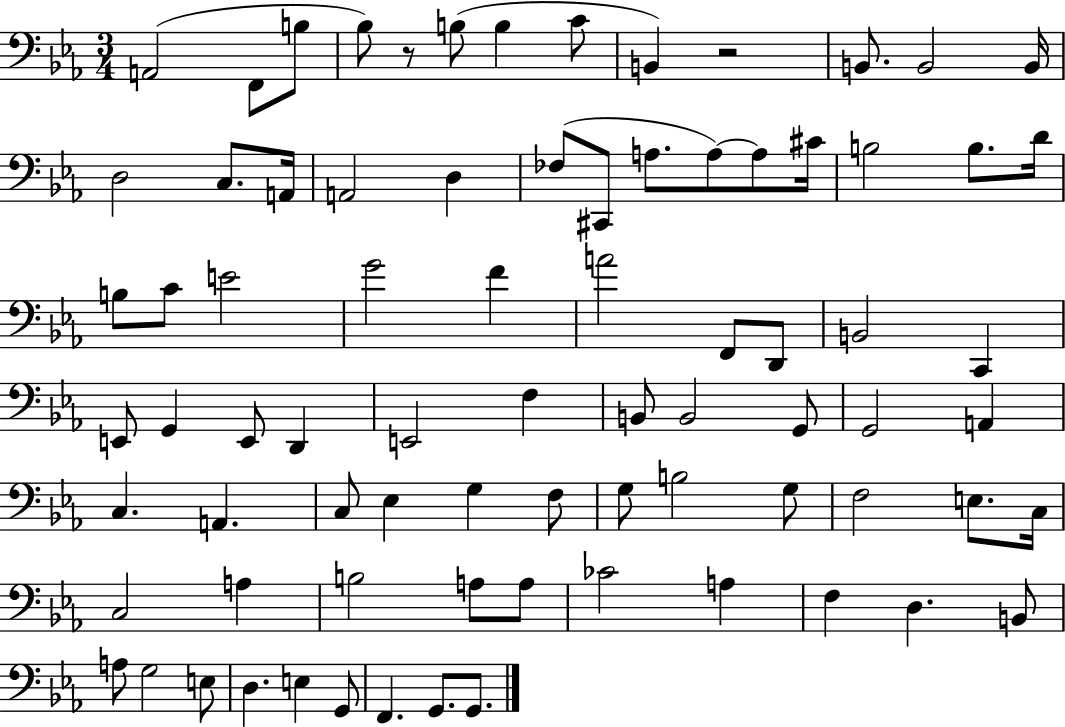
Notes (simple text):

A2/h F2/e B3/e Bb3/e R/e B3/e B3/q C4/e B2/q R/h B2/e. B2/h B2/s D3/h C3/e. A2/s A2/h D3/q Fb3/e C#2/e A3/e. A3/e A3/e C#4/s B3/h B3/e. D4/s B3/e C4/e E4/h G4/h F4/q A4/h F2/e D2/e B2/h C2/q E2/e G2/q E2/e D2/q E2/h F3/q B2/e B2/h G2/e G2/h A2/q C3/q. A2/q. C3/e Eb3/q G3/q F3/e G3/e B3/h G3/e F3/h E3/e. C3/s C3/h A3/q B3/h A3/e A3/e Cb4/h A3/q F3/q D3/q. B2/e A3/e G3/h E3/e D3/q. E3/q G2/e F2/q. G2/e. G2/e.